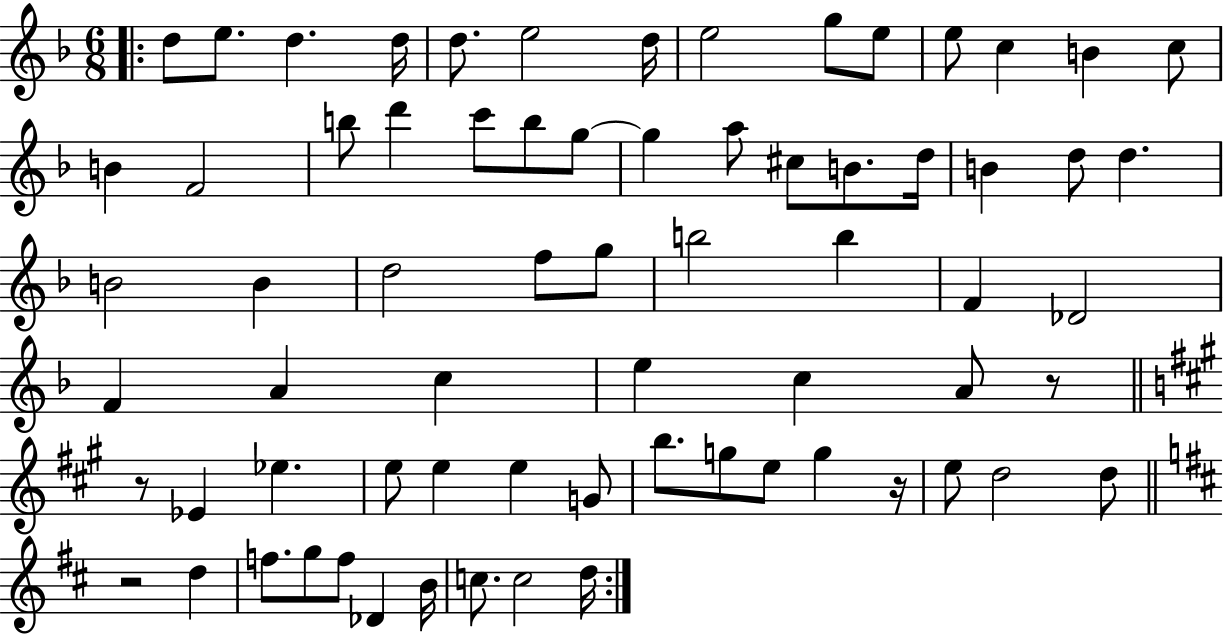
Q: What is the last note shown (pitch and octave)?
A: D5